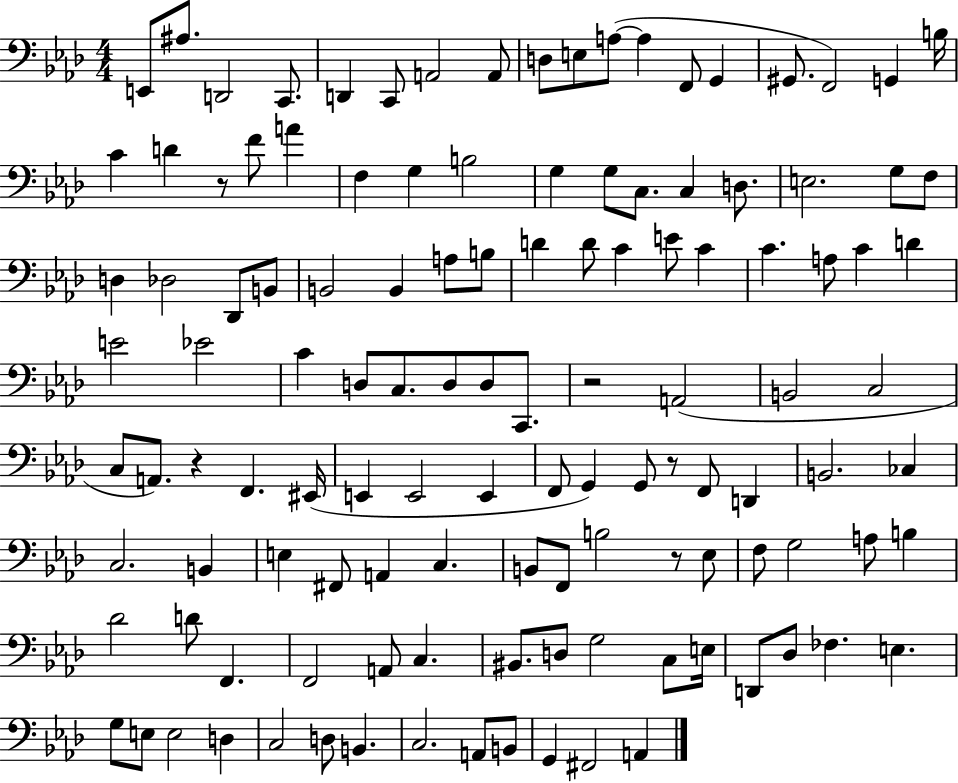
E2/e A#3/e. D2/h C2/e. D2/q C2/e A2/h A2/e D3/e E3/e A3/e A3/q F2/e G2/q G#2/e. F2/h G2/q B3/s C4/q D4/q R/e F4/e A4/q F3/q G3/q B3/h G3/q G3/e C3/e. C3/q D3/e. E3/h. G3/e F3/e D3/q Db3/h Db2/e B2/e B2/h B2/q A3/e B3/e D4/q D4/e C4/q E4/e C4/q C4/q. A3/e C4/q D4/q E4/h Eb4/h C4/q D3/e C3/e. D3/e D3/e C2/e. R/h A2/h B2/h C3/h C3/e A2/e. R/q F2/q. E#2/s E2/q E2/h E2/q F2/e G2/q G2/e R/e F2/e D2/q B2/h. Cb3/q C3/h. B2/q E3/q F#2/e A2/q C3/q. B2/e F2/e B3/h R/e Eb3/e F3/e G3/h A3/e B3/q Db4/h D4/e F2/q. F2/h A2/e C3/q. B#2/e. D3/e G3/h C3/e E3/s D2/e Db3/e Fb3/q. E3/q. G3/e E3/e E3/h D3/q C3/h D3/e B2/q. C3/h. A2/e B2/e G2/q F#2/h A2/q